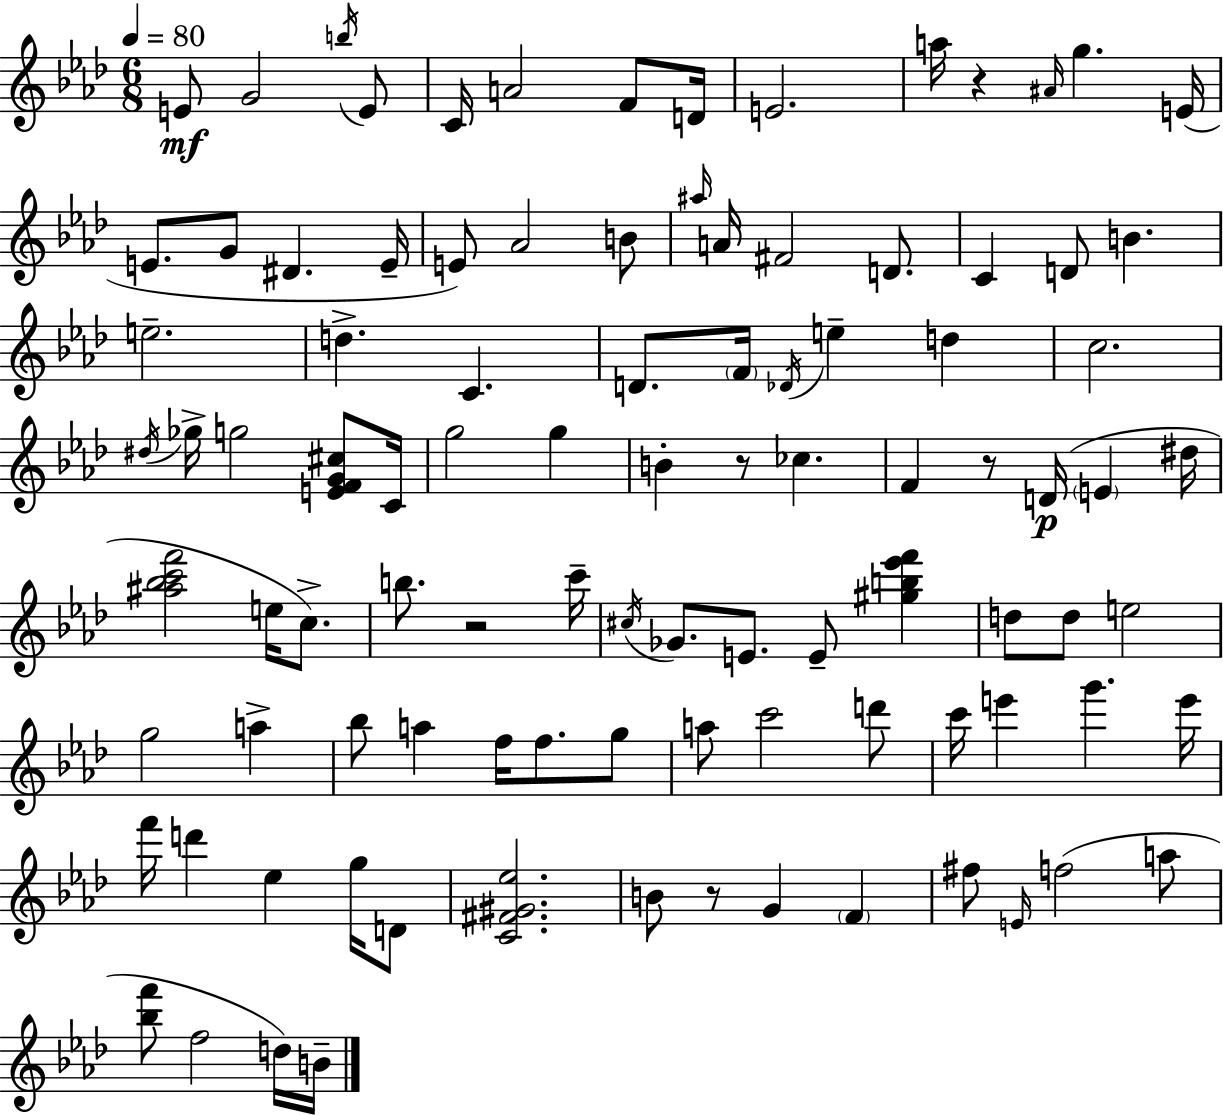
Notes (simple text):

E4/e G4/h {B5/s} E4/e C4/s A4/h F4/e D4/s E4/h. A5/s R/q {A#4/s} G5/q. E4/s E4/e. G4/e D#4/q. E4/s E4/e Ab4/h B4/e {A#5/s} A4/s F#4/h D4/e. C4/q D4/e B4/q. E5/h. D5/q. C4/q. D4/e. F4/s {Db4/s} E5/q D5/q C5/h. {D#5/s} Gb5/s G5/h [E4,F4,G4,C#5]/e C4/s G5/h G5/q B4/q R/e Cb5/q. F4/q R/e D4/s E4/q D#5/s [A#5,Bb5,C6,F6]/h E5/s C5/e. B5/e. R/h C6/s {C#5/s} Gb4/e. E4/e. E4/e [G#5,B5,Eb6,F6]/q D5/e D5/e E5/h G5/h A5/q Bb5/e A5/q F5/s F5/e. G5/e A5/e C6/h D6/e C6/s E6/q G6/q. E6/s F6/s D6/q Eb5/q G5/s D4/e [C4,F#4,G#4,Eb5]/h. B4/e R/e G4/q F4/q F#5/e {E4/s} F5/h A5/e [Bb5,F6]/e F5/h D5/s B4/s